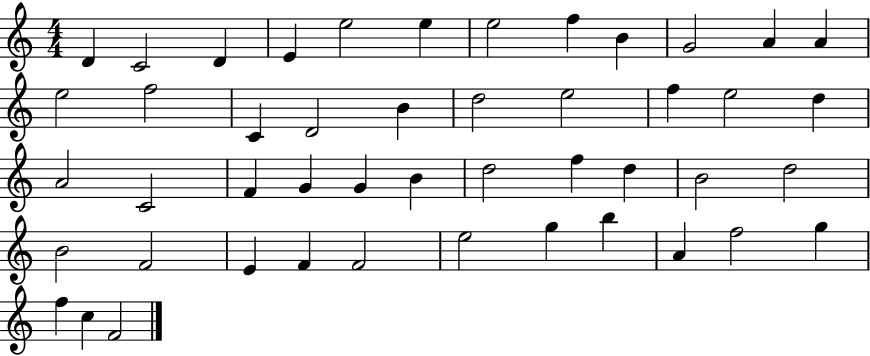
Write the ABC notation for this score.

X:1
T:
M:4/4
L:1/8
K:C
D2 C4 D2 | E2 e4 e2 | e4 f2 B2 | G4 A2 A2 |
e4 f4 | C2 D4 B2 | d4 e4 | f2 e4 d2 |
A4 C4 | F2 G2 G2 B2 | d4 f2 d2 | B4 d4 |
B4 F4 | E2 F2 F4 | e4 g2 b2 | A2 f4 g2 |
f2 c2 F4 |]